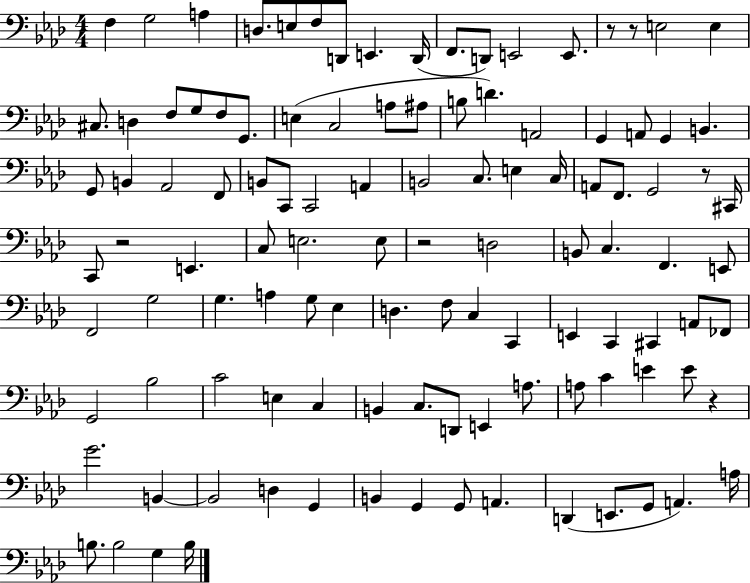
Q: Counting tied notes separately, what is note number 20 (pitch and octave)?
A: F3